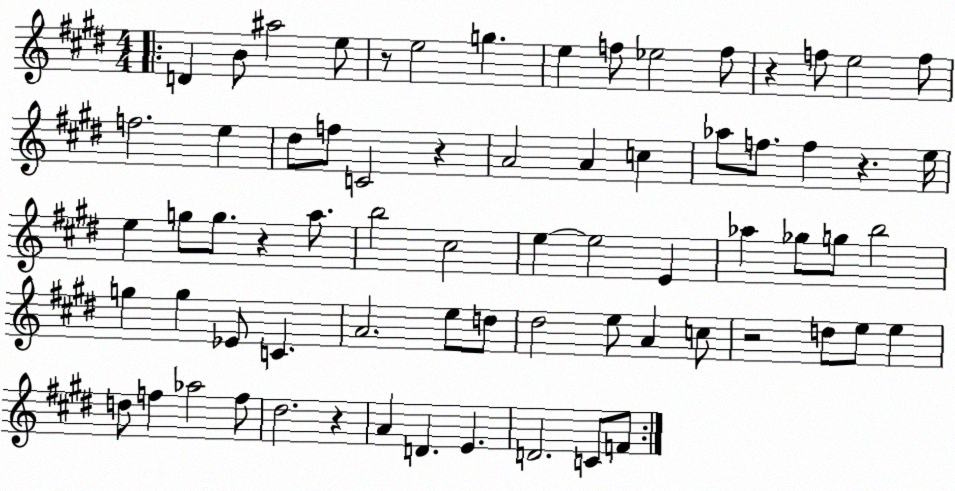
X:1
T:
M:4/4
L:1/8
K:E
|: =D2 B ^a4 e | z e4 =g3 | e2 =f _e4 =f | z2 =f e4 =f |
=f6 e2 | d =f =C4 z2 | A4 A2 =c2 | _a =f3/2 =f2 z3 e/2 |
e2 =g =g3/2 z2 a3/2 | b4 c4 | e2- e4 E2 | _a2 _g =g b4 |
=g2 =g2 _E =C3 | A6 e =d | d4 e A2 =c | z4 =d e e2 |
=d =f2 _a4 =f | d6 z2 | A2 =D3 E3 | =D6 =C =F :|